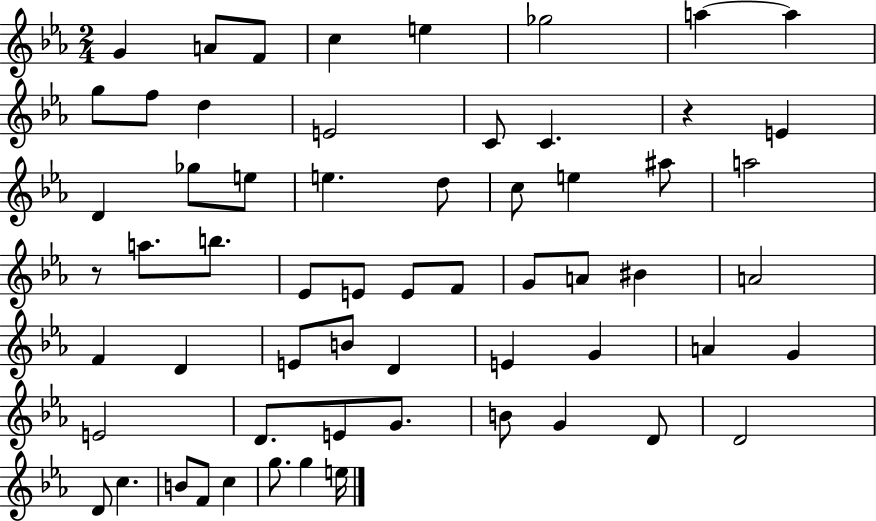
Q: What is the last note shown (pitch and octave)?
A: E5